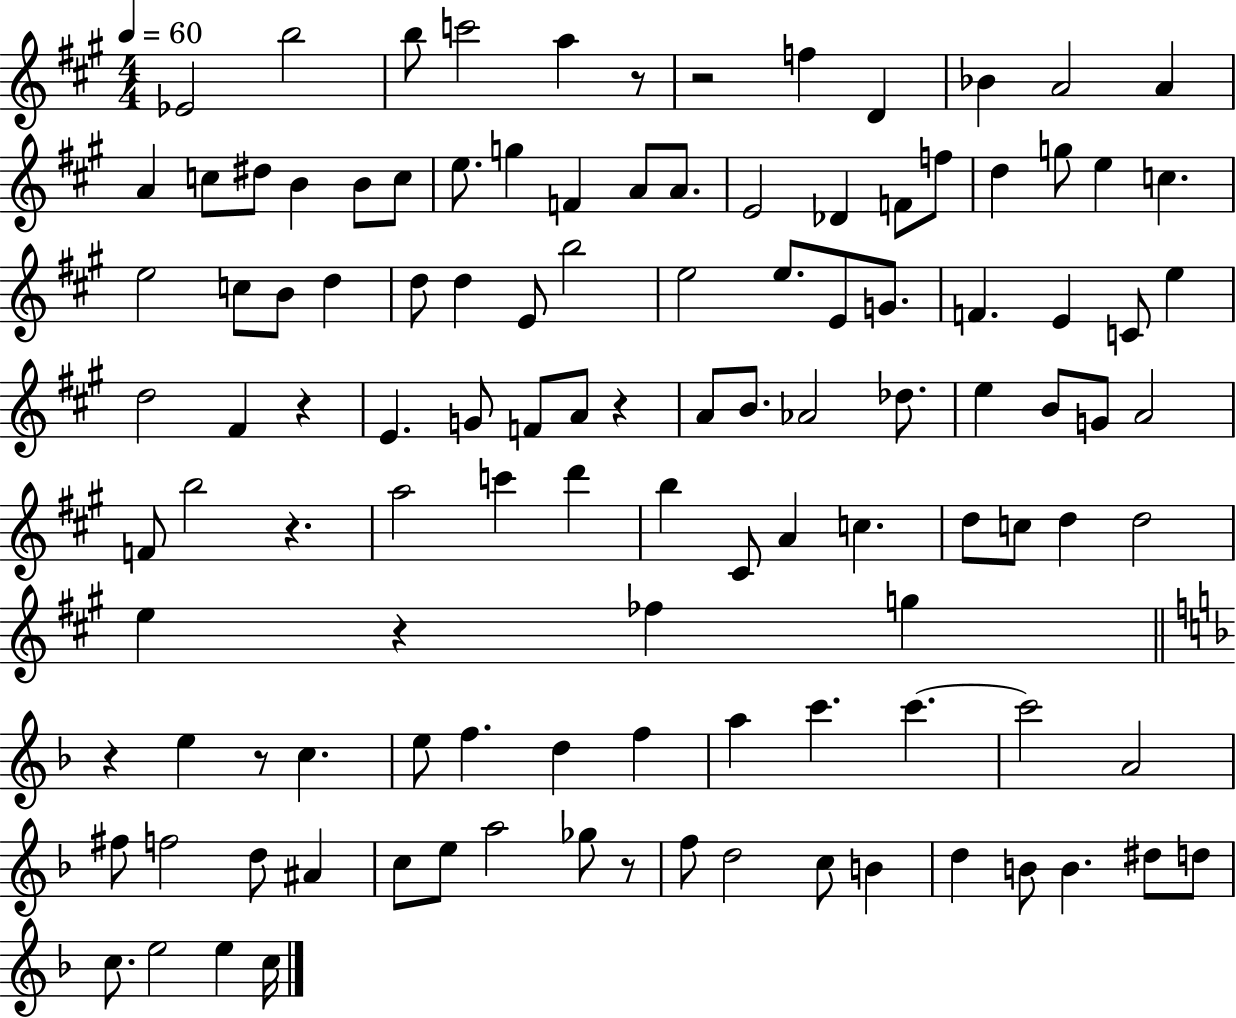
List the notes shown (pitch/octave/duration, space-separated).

Eb4/h B5/h B5/e C6/h A5/q R/e R/h F5/q D4/q Bb4/q A4/h A4/q A4/q C5/e D#5/e B4/q B4/e C5/e E5/e. G5/q F4/q A4/e A4/e. E4/h Db4/q F4/e F5/e D5/q G5/e E5/q C5/q. E5/h C5/e B4/e D5/q D5/e D5/q E4/e B5/h E5/h E5/e. E4/e G4/e. F4/q. E4/q C4/e E5/q D5/h F#4/q R/q E4/q. G4/e F4/e A4/e R/q A4/e B4/e. Ab4/h Db5/e. E5/q B4/e G4/e A4/h F4/e B5/h R/q. A5/h C6/q D6/q B5/q C#4/e A4/q C5/q. D5/e C5/e D5/q D5/h E5/q R/q Fb5/q G5/q R/q E5/q R/e C5/q. E5/e F5/q. D5/q F5/q A5/q C6/q. C6/q. C6/h A4/h F#5/e F5/h D5/e A#4/q C5/e E5/e A5/h Gb5/e R/e F5/e D5/h C5/e B4/q D5/q B4/e B4/q. D#5/e D5/e C5/e. E5/h E5/q C5/s